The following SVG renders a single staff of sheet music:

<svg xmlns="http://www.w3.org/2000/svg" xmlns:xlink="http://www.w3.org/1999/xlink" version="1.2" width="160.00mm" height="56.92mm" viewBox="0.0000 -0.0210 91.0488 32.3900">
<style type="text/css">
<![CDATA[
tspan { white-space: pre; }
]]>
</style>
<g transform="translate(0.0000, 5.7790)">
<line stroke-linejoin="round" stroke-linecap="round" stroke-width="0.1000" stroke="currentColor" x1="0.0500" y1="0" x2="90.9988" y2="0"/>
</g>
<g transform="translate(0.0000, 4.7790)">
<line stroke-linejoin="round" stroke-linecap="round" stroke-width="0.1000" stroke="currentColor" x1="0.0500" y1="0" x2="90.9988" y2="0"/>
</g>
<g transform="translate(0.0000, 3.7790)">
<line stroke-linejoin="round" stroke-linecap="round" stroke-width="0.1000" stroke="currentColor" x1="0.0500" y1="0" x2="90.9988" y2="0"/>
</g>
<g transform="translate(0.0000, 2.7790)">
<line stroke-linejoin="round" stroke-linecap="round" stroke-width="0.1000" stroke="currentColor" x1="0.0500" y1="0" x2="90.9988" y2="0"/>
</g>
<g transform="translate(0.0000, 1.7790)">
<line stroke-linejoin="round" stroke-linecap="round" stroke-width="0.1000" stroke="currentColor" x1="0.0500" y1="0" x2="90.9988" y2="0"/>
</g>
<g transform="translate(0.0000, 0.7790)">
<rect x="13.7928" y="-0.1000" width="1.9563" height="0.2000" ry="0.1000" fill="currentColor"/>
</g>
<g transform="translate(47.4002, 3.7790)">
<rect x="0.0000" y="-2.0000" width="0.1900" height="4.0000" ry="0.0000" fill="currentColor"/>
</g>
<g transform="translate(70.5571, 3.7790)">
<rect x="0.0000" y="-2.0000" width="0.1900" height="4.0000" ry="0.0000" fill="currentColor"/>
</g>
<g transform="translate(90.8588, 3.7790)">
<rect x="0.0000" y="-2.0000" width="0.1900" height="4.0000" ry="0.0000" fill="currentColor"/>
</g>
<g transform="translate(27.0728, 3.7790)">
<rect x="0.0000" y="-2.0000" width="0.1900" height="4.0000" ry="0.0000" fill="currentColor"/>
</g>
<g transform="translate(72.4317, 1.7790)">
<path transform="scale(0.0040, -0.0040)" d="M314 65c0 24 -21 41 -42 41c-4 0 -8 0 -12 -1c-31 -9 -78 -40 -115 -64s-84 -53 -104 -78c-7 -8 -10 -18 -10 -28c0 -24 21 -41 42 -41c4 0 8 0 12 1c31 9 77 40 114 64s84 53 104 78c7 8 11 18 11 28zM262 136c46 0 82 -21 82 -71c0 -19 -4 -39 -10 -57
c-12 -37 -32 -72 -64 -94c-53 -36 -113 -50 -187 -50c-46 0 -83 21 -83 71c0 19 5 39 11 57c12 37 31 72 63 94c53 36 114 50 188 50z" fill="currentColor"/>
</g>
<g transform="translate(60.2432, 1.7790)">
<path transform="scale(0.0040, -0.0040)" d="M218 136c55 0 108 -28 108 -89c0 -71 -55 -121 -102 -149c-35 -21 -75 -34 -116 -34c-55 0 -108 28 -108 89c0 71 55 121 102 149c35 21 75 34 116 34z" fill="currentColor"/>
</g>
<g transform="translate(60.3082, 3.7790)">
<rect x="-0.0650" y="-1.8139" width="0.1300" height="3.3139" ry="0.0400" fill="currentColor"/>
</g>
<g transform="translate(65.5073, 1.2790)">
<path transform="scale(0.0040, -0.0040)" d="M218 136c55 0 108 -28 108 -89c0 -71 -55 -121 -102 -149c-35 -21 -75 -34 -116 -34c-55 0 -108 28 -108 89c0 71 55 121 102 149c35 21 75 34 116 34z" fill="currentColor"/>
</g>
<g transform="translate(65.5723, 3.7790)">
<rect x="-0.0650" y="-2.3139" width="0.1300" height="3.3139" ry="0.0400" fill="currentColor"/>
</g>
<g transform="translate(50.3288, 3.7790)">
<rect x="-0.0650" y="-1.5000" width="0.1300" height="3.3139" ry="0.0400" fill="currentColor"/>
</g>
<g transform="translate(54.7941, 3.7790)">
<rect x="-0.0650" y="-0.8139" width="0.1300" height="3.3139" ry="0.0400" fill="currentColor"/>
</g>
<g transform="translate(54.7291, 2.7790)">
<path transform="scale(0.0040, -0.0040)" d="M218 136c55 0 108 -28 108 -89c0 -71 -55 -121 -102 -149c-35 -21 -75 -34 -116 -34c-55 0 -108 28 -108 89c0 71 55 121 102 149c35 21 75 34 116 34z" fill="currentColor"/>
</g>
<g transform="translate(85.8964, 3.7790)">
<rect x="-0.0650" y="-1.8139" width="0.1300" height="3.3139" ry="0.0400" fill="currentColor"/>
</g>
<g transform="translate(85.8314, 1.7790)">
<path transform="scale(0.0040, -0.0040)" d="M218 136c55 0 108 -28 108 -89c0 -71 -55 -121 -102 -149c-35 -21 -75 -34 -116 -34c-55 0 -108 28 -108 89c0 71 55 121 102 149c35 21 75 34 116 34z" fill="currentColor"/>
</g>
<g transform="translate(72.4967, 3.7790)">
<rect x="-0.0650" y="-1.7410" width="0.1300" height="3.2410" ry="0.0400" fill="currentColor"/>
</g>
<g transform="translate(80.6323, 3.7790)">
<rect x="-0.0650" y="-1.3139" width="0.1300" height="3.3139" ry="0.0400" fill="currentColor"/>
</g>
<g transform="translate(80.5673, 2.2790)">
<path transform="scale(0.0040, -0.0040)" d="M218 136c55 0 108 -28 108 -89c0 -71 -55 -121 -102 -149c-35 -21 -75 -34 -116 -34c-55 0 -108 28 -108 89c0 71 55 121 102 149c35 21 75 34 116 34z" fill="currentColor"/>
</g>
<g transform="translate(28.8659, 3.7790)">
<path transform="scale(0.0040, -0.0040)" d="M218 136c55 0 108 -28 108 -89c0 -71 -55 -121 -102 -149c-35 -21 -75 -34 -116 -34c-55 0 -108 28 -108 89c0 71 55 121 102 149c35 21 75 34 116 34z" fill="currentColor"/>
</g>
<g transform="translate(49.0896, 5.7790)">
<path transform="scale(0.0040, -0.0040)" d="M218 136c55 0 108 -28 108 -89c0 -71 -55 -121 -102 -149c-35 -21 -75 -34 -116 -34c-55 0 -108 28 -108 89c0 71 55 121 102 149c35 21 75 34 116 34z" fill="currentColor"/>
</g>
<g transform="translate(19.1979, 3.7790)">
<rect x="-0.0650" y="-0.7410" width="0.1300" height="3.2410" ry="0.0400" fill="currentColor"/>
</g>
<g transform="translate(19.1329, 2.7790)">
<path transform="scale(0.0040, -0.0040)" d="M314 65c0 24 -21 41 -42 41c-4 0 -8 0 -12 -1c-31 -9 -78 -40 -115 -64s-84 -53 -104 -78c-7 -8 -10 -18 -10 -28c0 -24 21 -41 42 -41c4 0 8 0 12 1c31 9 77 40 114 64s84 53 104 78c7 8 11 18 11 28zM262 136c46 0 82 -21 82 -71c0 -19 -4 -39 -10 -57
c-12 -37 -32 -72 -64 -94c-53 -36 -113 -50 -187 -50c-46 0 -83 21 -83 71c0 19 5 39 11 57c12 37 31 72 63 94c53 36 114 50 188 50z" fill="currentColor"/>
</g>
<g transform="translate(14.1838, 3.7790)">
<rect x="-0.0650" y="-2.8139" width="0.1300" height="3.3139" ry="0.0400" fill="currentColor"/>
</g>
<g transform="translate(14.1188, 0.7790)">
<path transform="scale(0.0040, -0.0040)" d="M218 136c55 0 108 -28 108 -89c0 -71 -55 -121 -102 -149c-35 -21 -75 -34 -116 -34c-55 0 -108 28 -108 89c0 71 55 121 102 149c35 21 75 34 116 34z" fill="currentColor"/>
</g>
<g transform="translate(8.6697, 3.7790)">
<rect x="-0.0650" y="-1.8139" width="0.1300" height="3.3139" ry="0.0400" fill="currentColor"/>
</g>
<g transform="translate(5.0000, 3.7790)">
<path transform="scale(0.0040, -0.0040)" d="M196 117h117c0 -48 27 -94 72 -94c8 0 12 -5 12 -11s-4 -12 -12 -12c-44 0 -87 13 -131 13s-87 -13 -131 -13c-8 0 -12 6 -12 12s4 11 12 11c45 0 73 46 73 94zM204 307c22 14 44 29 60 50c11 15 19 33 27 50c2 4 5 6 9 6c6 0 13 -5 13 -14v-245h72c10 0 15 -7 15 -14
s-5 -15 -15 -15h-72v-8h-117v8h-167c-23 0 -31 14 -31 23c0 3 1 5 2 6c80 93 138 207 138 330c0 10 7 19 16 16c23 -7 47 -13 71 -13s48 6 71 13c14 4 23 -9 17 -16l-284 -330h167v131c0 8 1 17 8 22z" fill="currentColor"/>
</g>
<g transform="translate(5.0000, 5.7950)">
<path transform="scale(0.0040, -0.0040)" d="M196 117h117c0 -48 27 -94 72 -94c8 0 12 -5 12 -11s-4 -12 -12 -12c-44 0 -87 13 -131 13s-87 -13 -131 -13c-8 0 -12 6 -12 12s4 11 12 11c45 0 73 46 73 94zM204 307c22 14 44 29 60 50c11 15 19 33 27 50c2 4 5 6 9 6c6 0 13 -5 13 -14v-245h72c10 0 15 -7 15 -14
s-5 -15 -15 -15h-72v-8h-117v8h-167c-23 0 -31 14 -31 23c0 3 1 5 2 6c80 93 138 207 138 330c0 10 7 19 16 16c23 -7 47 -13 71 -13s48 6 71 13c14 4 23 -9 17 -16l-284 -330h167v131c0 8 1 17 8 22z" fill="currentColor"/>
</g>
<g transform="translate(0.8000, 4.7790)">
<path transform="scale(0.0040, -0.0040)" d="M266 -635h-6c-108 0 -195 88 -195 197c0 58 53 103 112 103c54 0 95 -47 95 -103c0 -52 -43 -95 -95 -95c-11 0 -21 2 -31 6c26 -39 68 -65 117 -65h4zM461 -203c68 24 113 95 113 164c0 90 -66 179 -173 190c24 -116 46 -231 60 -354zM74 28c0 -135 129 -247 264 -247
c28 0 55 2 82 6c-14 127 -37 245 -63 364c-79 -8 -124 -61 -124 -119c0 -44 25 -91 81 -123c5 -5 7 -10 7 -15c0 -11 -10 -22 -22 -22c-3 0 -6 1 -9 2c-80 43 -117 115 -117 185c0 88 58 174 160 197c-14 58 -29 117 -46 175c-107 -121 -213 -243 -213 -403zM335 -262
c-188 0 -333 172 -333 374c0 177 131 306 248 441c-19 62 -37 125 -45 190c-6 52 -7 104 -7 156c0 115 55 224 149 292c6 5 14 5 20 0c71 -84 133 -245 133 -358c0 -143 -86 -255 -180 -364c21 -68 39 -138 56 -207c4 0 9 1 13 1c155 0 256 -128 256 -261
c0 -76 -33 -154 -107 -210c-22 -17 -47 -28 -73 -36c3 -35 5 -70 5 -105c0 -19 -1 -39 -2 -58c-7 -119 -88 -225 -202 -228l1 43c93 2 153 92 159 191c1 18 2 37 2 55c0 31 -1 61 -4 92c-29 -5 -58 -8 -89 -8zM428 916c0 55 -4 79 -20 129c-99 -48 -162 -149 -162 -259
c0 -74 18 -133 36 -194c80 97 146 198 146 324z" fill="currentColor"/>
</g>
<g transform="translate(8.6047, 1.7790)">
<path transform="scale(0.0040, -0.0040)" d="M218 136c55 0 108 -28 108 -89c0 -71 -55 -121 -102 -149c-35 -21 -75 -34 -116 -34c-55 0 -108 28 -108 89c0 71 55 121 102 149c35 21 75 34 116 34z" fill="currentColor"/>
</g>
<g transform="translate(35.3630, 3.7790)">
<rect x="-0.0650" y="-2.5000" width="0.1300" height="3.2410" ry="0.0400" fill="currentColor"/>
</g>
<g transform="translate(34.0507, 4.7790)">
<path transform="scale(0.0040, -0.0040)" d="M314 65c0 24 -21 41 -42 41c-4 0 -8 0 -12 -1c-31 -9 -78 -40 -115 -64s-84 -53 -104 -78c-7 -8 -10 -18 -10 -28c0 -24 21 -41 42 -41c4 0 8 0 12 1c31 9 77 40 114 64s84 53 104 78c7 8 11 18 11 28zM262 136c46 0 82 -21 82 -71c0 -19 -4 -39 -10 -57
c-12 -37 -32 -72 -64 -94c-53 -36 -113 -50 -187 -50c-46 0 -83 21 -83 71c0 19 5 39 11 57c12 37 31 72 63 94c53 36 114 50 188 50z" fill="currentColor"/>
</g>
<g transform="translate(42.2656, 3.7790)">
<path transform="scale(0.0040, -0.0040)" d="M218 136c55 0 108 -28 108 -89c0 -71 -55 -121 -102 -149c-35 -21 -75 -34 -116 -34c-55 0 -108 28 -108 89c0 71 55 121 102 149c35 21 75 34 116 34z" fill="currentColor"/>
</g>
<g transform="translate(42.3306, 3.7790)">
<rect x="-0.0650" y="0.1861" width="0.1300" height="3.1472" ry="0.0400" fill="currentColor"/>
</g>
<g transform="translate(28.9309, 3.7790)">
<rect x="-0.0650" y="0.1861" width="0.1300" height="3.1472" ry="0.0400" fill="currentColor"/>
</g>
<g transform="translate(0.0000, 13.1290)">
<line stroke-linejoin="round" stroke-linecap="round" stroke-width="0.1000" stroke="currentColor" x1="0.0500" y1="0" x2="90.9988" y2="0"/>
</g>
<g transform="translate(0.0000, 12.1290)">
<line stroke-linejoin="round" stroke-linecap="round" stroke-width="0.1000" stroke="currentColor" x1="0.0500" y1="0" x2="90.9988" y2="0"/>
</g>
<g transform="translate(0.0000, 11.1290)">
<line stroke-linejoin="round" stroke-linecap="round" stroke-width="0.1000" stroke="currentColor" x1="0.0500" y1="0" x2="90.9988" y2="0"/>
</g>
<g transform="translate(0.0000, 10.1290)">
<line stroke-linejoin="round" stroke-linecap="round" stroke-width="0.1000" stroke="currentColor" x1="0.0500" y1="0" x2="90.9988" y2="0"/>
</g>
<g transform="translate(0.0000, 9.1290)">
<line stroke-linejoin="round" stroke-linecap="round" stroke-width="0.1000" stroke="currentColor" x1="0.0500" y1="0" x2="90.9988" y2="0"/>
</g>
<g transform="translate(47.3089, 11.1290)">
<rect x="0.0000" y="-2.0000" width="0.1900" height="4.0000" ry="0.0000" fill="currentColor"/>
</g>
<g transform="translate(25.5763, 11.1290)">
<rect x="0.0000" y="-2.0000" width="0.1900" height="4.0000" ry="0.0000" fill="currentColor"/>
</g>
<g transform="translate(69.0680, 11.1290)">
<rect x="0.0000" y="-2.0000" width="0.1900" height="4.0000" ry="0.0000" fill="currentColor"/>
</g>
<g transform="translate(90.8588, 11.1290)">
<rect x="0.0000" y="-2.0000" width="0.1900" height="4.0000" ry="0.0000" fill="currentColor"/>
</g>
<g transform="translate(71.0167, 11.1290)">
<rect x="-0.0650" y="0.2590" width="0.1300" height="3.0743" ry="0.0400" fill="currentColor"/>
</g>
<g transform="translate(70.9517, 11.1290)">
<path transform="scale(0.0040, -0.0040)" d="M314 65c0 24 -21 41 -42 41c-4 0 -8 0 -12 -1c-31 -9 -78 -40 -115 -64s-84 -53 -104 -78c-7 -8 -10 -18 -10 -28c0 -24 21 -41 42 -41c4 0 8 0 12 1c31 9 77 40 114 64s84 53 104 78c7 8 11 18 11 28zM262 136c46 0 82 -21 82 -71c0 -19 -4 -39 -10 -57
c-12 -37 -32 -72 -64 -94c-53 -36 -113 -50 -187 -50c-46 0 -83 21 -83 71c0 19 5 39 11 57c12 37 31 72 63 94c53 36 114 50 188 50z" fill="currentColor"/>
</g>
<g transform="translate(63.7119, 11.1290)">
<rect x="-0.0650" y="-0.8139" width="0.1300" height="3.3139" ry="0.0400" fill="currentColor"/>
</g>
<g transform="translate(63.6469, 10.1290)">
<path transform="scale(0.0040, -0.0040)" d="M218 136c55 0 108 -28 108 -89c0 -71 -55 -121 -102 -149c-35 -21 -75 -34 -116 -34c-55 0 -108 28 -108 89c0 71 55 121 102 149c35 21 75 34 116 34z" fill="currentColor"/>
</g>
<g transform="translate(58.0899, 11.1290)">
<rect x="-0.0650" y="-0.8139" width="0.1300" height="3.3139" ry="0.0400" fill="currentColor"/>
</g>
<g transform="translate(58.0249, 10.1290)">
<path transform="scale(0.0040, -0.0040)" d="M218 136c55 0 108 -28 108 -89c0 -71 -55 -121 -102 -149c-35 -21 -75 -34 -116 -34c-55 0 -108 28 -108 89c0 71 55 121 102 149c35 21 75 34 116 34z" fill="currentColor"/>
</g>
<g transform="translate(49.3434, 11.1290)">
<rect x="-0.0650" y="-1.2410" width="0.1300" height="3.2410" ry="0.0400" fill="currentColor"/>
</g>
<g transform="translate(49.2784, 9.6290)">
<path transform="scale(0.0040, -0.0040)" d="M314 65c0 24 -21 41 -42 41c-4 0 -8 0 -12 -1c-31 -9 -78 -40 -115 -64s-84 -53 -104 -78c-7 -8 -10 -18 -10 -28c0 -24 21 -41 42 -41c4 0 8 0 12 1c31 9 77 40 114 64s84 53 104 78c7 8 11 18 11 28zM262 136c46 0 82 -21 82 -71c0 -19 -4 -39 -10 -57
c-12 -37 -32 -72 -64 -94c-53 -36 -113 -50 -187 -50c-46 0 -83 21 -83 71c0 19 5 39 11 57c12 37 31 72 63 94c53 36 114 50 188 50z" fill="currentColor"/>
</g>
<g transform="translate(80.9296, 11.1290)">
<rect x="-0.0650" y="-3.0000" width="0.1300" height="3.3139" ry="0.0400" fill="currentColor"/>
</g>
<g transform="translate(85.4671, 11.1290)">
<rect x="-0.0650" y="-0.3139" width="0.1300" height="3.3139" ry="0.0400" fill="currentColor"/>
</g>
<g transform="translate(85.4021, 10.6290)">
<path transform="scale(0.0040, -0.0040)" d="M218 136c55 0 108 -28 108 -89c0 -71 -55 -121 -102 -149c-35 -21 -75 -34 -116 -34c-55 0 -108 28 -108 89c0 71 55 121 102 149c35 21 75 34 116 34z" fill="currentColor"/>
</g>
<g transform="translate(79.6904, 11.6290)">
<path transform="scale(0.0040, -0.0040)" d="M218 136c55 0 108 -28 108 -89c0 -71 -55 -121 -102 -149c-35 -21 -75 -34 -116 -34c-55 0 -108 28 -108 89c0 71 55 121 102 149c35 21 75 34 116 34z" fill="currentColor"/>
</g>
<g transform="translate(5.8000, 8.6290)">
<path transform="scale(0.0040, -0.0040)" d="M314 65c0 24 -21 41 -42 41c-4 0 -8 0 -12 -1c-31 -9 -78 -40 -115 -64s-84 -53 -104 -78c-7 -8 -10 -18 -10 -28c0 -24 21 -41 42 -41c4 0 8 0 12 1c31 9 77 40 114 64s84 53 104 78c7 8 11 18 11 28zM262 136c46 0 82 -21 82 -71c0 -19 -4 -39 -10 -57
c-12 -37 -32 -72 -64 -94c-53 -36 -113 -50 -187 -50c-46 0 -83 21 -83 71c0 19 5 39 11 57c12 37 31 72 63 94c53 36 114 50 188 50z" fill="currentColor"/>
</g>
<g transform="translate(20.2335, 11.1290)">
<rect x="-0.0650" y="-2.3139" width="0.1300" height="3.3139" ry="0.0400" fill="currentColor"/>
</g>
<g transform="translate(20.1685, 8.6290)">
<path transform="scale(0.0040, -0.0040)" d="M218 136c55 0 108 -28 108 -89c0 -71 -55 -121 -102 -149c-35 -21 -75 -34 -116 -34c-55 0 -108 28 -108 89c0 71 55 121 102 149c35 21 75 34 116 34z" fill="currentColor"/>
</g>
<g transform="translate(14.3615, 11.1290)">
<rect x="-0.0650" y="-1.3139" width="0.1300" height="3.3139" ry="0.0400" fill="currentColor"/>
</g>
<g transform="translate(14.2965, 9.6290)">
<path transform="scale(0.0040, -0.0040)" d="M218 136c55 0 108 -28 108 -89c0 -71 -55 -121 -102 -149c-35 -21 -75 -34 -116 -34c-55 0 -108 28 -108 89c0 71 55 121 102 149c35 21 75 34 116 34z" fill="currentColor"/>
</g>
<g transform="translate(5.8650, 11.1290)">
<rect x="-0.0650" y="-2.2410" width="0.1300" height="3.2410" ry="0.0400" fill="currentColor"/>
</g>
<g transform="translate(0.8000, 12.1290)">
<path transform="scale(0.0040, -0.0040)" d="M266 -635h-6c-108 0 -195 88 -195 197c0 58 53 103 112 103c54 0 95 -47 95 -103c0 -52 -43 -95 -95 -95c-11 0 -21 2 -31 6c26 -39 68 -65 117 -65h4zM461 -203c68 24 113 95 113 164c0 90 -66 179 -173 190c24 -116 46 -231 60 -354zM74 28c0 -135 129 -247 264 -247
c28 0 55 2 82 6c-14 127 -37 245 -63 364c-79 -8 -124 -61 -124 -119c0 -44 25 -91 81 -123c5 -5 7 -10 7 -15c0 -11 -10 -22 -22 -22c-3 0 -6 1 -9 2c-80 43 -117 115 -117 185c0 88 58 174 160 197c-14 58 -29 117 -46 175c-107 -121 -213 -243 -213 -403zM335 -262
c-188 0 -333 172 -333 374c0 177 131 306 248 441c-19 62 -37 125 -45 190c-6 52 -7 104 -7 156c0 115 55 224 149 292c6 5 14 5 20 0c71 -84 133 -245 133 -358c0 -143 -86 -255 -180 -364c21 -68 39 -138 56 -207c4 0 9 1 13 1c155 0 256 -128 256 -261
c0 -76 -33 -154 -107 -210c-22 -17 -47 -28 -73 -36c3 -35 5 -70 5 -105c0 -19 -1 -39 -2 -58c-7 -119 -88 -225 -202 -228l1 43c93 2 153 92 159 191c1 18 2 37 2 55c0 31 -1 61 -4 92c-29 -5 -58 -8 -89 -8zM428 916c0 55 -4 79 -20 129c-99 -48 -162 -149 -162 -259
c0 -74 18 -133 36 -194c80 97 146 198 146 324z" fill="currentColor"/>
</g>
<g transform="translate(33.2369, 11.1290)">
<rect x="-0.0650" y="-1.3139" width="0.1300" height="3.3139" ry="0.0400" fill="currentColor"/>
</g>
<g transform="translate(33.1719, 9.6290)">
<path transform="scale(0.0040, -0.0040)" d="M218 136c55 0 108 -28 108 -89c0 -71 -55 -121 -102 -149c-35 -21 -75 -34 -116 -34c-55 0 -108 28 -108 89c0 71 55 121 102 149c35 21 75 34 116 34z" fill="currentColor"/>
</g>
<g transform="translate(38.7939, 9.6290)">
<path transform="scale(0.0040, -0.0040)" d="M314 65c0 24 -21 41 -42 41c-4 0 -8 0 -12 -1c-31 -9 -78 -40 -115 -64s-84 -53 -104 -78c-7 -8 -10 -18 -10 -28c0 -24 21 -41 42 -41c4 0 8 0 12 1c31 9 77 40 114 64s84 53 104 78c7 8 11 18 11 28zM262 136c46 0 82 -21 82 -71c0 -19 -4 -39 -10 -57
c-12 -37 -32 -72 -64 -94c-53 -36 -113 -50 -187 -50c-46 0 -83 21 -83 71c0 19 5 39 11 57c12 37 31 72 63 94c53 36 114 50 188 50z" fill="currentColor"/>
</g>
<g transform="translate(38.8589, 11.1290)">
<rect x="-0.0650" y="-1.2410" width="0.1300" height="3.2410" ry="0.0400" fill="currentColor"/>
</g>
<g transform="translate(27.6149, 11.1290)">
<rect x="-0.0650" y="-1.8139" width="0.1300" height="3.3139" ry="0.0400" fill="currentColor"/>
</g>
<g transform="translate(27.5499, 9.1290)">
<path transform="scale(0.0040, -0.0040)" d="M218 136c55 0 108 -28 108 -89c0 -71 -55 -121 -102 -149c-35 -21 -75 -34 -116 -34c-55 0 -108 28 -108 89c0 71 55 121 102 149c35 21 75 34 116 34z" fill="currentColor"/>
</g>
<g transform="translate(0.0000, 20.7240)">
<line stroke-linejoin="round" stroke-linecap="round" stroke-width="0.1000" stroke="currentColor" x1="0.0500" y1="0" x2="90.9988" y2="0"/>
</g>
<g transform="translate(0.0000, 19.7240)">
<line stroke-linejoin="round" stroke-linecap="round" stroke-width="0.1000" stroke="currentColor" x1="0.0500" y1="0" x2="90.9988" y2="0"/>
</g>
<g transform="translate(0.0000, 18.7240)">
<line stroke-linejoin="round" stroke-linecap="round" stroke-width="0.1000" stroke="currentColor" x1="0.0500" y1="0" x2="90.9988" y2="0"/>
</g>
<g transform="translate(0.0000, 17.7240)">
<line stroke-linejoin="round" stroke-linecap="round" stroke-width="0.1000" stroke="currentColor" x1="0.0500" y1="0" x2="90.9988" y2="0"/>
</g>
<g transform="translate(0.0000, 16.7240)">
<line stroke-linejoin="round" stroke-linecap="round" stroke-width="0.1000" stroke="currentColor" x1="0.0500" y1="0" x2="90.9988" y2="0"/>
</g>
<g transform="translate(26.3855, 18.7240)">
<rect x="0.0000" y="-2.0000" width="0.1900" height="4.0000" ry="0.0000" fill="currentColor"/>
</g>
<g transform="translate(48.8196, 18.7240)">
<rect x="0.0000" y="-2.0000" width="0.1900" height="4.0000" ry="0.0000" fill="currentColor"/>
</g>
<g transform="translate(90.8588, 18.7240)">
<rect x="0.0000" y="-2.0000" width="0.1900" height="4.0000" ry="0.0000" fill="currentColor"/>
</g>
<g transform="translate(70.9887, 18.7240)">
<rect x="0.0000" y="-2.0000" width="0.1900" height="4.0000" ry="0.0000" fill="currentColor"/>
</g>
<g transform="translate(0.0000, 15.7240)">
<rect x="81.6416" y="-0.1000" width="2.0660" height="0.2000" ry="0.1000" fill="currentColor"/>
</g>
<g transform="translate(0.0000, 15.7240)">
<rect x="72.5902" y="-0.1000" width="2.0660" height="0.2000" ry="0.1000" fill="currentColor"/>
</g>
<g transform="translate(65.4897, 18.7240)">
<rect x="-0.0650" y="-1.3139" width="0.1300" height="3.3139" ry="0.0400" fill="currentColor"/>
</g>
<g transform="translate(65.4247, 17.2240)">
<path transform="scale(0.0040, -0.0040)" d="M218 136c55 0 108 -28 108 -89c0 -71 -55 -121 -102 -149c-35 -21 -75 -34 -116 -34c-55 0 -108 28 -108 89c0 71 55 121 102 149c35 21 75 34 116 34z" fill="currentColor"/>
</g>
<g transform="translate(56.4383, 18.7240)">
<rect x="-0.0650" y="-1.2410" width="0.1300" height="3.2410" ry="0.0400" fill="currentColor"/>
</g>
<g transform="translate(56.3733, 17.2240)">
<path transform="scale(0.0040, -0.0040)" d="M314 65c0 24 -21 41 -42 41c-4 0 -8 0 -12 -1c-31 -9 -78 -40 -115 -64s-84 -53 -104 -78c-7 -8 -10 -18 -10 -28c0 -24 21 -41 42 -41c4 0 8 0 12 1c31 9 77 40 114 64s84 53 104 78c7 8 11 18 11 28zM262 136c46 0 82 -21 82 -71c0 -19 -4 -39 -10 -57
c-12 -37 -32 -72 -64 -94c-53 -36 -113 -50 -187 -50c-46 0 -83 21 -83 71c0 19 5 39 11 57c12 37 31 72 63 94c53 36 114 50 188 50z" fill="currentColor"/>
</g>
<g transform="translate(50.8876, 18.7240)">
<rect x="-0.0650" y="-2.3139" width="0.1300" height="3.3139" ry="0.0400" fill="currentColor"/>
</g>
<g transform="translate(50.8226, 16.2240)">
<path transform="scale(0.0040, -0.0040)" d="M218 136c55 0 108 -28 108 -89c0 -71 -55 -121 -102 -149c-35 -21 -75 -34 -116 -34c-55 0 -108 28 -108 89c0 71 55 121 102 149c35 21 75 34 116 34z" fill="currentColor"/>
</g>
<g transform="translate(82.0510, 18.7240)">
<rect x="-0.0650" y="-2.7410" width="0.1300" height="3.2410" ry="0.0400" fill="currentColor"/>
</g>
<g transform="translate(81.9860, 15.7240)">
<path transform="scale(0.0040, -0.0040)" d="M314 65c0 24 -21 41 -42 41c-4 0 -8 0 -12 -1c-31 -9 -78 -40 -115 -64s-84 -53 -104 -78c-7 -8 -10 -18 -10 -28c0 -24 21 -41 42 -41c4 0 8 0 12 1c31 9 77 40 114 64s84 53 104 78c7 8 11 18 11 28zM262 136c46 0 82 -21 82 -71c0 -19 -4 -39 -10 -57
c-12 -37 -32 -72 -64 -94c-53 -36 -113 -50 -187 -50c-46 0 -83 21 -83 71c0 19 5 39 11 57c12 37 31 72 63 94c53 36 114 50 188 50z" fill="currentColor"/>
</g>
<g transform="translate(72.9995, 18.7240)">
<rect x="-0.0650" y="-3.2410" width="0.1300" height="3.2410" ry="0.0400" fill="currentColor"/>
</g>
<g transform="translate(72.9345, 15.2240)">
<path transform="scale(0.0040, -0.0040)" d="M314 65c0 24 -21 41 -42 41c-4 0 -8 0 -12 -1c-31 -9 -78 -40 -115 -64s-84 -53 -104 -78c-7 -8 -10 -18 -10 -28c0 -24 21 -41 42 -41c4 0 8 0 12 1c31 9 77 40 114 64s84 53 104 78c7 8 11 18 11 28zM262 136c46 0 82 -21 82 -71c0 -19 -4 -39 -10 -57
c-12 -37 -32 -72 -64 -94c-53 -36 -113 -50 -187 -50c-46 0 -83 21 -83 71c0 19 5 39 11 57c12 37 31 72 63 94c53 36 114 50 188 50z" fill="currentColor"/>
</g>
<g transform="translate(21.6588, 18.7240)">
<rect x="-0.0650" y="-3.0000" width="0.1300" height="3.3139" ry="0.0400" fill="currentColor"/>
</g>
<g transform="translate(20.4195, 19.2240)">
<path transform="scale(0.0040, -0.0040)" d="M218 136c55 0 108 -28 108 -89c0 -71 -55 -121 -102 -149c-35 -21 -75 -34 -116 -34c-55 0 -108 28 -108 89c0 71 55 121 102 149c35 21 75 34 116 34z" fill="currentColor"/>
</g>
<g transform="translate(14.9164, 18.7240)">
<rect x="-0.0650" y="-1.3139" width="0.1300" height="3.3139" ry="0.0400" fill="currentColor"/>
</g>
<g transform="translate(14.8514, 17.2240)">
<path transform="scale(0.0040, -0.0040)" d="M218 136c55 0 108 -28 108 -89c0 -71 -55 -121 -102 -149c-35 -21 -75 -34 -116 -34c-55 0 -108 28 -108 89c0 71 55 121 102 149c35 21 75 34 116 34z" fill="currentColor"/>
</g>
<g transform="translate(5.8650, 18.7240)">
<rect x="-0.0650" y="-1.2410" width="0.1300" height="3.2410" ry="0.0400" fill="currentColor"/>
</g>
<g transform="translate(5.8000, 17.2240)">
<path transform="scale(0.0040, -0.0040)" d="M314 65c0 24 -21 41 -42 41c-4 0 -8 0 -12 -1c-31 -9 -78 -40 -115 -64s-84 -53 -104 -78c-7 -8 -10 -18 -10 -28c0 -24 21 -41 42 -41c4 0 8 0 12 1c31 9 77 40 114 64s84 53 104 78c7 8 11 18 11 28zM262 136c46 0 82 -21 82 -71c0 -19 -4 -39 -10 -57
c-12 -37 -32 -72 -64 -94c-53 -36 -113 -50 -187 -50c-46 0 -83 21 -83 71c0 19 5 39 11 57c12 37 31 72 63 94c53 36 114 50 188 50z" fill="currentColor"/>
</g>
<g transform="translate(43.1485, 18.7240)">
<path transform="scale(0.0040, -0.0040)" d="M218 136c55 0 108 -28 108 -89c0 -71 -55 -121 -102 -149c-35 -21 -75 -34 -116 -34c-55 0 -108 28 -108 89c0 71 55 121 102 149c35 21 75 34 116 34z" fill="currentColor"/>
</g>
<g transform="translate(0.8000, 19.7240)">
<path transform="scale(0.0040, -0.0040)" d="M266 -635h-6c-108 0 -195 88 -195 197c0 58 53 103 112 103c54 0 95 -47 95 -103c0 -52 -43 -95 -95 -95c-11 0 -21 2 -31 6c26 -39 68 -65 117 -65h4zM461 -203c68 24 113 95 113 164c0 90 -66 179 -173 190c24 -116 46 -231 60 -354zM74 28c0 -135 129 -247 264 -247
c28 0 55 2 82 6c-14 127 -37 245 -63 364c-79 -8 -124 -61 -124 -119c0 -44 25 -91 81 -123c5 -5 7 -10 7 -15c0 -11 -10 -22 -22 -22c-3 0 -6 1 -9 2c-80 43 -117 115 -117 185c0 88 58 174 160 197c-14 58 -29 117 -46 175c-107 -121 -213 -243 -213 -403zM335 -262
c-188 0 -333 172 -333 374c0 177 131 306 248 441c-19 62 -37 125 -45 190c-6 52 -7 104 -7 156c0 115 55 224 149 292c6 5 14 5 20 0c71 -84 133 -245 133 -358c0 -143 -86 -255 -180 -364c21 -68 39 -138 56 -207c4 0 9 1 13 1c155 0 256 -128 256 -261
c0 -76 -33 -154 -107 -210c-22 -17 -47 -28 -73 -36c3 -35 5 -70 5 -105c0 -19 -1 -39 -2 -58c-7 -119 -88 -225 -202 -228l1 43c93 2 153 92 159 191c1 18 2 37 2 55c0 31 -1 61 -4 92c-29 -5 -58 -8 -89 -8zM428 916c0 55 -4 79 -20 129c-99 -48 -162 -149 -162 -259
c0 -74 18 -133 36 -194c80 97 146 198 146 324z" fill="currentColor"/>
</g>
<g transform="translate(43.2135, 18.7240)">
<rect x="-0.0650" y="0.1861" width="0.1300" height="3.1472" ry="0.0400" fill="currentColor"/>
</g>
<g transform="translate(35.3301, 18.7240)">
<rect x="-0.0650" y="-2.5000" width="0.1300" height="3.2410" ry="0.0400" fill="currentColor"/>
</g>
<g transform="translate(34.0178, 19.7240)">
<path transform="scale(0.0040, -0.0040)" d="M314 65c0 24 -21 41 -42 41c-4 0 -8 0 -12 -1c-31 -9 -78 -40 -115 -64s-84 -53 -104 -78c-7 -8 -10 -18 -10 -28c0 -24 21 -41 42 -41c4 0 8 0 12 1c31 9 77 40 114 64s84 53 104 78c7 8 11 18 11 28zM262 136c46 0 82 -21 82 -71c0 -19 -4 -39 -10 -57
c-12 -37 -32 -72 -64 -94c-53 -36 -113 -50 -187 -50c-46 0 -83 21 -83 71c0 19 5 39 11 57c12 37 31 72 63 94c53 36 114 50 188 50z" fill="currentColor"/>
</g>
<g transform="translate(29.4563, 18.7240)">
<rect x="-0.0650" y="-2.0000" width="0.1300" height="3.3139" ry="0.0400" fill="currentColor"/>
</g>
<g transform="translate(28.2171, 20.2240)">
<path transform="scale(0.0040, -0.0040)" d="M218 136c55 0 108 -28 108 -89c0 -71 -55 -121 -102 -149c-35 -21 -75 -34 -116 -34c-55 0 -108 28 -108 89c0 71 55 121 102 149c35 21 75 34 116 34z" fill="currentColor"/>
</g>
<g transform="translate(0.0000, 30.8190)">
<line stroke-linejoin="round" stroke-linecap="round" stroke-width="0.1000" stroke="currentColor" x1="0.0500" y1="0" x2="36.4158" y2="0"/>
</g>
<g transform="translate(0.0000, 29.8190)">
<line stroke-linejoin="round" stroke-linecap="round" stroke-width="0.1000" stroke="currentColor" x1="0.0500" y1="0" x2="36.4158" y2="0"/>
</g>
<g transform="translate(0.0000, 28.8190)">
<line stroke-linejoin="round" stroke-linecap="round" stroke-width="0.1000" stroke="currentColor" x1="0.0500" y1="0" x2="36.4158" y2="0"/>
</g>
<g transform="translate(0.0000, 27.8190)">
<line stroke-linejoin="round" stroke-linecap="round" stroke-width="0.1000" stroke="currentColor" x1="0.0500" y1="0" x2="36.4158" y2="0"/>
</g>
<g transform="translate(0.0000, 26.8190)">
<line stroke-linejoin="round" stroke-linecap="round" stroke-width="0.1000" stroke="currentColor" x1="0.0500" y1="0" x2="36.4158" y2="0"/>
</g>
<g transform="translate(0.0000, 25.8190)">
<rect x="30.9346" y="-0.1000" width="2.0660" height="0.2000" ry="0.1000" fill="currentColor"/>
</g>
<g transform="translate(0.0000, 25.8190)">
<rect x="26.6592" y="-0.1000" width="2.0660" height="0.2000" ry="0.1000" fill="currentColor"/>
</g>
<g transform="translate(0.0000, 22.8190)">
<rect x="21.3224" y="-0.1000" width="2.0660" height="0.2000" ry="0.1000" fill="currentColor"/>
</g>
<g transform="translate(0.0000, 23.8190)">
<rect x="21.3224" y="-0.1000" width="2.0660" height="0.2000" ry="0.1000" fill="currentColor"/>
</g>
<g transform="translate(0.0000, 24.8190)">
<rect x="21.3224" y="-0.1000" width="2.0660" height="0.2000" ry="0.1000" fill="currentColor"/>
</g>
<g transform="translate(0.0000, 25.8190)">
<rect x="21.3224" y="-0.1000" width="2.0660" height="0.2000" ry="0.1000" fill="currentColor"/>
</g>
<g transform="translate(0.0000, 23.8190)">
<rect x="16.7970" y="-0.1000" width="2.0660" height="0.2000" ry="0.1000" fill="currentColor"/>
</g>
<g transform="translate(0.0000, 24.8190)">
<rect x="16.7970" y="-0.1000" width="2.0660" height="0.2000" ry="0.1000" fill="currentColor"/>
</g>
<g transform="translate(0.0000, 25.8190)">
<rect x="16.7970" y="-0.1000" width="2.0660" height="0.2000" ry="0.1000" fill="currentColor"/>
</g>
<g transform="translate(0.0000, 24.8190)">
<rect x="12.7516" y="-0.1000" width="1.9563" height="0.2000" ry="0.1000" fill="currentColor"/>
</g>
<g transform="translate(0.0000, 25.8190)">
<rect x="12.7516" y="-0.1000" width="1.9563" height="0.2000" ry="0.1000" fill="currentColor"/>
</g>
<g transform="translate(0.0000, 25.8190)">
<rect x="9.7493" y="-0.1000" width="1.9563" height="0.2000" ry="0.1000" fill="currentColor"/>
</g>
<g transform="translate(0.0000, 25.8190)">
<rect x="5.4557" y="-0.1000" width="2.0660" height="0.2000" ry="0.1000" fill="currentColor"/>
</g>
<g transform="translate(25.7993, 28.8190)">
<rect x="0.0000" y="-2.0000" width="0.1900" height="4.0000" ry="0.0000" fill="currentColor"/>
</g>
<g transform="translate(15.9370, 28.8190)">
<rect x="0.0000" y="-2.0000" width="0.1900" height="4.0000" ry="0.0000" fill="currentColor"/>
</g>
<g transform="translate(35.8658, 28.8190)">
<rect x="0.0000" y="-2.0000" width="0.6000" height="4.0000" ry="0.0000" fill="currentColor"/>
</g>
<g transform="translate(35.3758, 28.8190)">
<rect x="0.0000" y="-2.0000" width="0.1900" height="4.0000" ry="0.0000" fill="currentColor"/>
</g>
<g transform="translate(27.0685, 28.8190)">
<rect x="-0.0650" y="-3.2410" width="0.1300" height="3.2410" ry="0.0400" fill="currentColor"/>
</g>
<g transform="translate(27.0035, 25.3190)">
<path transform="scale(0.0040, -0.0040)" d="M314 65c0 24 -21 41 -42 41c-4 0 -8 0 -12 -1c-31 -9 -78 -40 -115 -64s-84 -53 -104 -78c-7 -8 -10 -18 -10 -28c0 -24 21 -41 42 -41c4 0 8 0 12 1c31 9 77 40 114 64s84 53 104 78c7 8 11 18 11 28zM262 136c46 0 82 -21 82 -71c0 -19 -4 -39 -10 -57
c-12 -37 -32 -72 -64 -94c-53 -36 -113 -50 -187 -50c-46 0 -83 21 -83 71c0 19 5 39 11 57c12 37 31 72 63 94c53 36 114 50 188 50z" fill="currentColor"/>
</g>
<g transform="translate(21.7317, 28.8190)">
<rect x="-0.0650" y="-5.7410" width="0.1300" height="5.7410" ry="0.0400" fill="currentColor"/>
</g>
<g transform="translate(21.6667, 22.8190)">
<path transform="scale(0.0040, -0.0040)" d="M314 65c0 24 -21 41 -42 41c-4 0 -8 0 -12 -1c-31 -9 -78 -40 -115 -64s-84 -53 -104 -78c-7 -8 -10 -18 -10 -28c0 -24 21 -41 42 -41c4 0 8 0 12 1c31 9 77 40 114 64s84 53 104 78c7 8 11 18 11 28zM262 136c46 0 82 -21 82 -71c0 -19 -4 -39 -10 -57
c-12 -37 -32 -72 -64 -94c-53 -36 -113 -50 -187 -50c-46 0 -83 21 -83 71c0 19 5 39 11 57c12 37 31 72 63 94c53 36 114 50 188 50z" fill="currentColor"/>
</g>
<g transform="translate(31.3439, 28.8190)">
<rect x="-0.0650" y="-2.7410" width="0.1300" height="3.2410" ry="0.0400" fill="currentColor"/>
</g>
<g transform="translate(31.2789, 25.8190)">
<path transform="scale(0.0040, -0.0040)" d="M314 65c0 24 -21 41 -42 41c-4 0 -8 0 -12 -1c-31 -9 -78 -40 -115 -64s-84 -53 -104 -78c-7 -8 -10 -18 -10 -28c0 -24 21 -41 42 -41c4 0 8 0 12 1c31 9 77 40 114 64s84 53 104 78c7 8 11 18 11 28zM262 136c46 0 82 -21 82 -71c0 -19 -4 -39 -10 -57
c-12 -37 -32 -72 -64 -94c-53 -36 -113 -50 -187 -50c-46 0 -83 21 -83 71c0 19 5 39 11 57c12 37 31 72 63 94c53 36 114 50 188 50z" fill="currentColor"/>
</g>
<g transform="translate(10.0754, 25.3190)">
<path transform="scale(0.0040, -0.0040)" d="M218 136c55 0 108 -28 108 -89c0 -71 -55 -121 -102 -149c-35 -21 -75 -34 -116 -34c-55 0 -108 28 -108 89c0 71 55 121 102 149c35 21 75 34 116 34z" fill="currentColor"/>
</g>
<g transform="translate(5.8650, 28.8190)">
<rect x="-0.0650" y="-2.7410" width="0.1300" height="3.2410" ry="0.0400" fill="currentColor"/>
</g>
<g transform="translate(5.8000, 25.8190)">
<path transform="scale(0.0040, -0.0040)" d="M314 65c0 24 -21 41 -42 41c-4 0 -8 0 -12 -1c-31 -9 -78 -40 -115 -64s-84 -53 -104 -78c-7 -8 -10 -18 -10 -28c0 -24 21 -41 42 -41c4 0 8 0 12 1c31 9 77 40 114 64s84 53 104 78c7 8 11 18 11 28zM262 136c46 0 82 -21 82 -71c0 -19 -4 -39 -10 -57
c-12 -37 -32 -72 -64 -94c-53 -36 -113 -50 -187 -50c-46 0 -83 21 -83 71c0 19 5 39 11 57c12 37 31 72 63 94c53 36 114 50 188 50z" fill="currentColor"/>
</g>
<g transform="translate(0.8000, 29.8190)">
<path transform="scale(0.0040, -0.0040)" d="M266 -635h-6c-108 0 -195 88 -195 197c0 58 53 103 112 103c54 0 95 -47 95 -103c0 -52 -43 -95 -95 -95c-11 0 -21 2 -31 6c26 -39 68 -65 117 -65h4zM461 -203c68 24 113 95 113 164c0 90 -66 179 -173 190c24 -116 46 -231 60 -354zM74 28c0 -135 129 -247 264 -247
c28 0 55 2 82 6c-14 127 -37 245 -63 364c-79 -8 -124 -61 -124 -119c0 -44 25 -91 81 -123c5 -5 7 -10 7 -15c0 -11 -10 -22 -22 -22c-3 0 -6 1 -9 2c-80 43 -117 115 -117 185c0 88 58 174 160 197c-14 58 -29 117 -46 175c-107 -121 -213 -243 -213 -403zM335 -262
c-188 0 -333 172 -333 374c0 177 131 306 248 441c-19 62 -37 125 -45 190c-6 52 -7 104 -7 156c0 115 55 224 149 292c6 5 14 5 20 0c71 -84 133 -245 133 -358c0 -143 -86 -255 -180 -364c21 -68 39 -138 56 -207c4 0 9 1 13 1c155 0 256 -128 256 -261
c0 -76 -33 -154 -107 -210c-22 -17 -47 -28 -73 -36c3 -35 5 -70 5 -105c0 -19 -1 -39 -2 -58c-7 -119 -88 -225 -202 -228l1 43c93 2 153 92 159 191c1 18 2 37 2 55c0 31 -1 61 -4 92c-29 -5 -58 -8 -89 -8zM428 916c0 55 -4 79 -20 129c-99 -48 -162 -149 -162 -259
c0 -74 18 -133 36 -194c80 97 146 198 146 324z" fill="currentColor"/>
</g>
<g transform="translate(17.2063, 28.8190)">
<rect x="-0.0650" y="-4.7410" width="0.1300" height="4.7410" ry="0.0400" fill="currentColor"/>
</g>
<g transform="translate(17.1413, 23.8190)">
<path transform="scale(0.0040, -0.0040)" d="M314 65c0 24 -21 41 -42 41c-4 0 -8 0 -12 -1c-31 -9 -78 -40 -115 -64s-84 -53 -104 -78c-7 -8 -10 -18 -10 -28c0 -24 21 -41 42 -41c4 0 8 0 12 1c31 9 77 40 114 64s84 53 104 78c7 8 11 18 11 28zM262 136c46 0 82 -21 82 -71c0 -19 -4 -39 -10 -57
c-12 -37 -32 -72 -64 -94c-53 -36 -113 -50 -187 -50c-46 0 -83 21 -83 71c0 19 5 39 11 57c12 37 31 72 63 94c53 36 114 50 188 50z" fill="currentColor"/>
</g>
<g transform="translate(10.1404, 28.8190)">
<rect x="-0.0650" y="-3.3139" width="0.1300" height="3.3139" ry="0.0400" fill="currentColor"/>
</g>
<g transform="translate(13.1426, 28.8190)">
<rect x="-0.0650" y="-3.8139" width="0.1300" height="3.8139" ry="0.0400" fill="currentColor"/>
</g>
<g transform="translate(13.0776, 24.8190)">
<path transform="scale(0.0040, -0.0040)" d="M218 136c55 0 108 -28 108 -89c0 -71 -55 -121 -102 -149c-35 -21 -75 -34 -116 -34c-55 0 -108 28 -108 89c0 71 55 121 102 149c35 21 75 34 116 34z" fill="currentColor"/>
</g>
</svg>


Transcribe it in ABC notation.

X:1
T:
M:4/4
L:1/8
K:C
f2 a2 d4 | B2 G4 B2 | E2 d2 f2 g2 | f4 e2 f2 |
g4 e2 g2 | f2 e2 e4 | e4 d2 d2 | B4 A2 c2 |
e4 e2 A2 | F2 G4 B2 | g2 e4 e2 | b4 a4 |
a4 b2 c'2 | e'4 g'4 | b4 a4 |]